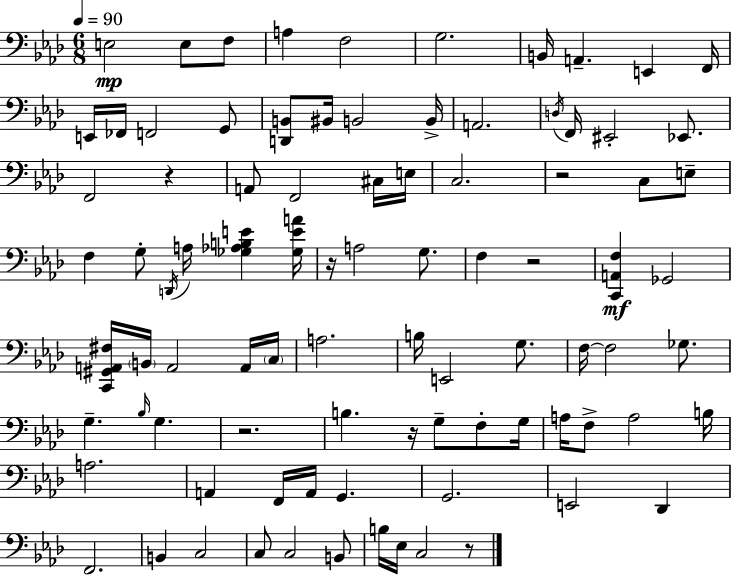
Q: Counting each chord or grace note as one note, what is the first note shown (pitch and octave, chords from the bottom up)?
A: E3